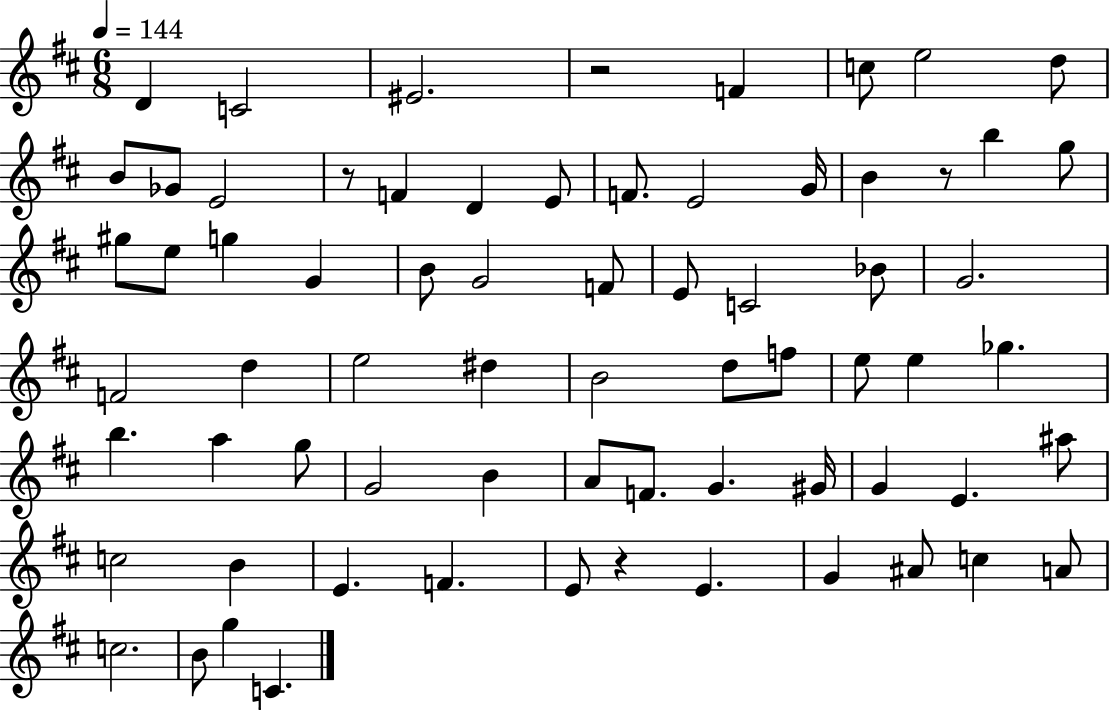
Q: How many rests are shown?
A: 4